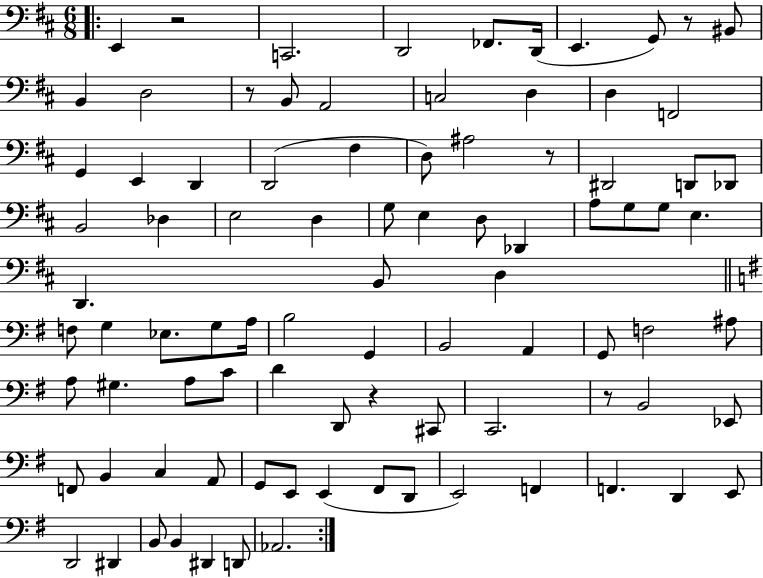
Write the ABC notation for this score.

X:1
T:
M:6/8
L:1/8
K:D clef=bass
|: E,,2 z4 | =C,,6 | D,,4 _F,,3/2 (D,,/2 | E,,3 G,,) z ^B,, |
B,,2 D,4 | z B,, A,,4 | =C,4 D,2 | D,2 =F,,4 |
G,,2 E,,2 D,,2 | (D,,4 F,2 | D,) ^A,4 z | ^D,,4 =D,, _D,, |
B,,4 _D,2 | E,4 D,2 | G, E,2 D, _D,,2 | A, G, G, E,3 |
D,,3 B,, D,2 ||
K:G clef=bass
=F, G,2 _E,3/2 G, A,/2 | B,4 G,,2 | B,,4 A,,2 | G,, =F,4 ^A, |
A, ^G,3 A, C | D2 D,, z2 ^C,, | C,,6 | z B,,4 _E,, |
=F,, B,,2 C,2 A,, | G,, E,, (E,,2 F,, D,, | E,,4) =F,,2 | =F,,3 D,,2 E,, |
D,,4 ^D,,2 | B,, B,,2 ^D,,2 =D,, | _A,,6 :|